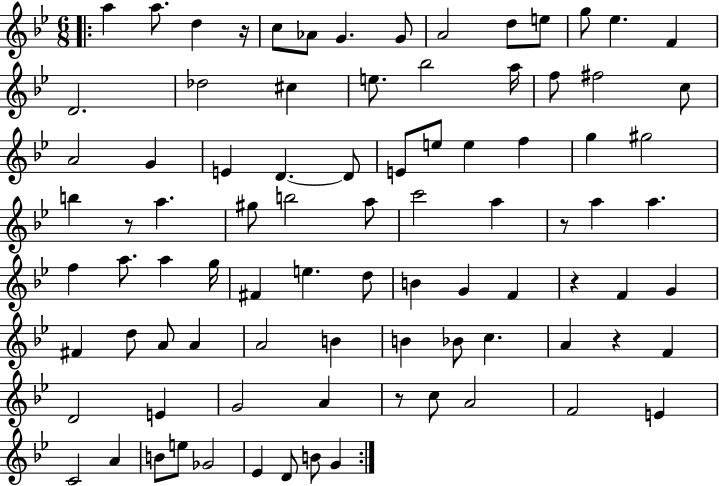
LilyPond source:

{
  \clef treble
  \numericTimeSignature
  \time 6/8
  \key bes \major
  \repeat volta 2 { \bar ".|:" a''4 a''8. d''4 r16 | c''8 aes'8 g'4. g'8 | a'2 d''8 e''8 | g''8 ees''4. f'4 | \break d'2. | des''2 cis''4 | e''8. bes''2 a''16 | f''8 fis''2 c''8 | \break a'2 g'4 | e'4 d'4.~ d'8 | e'8 e''8 e''4 f''4 | g''4 gis''2 | \break b''4 r8 a''4. | gis''8 b''2 a''8 | c'''2 a''4 | r8 a''4 a''4. | \break f''4 a''8. a''4 g''16 | fis'4 e''4. d''8 | b'4 g'4 f'4 | r4 f'4 g'4 | \break fis'4 d''8 a'8 a'4 | a'2 b'4 | b'4 bes'8 c''4. | a'4 r4 f'4 | \break d'2 e'4 | g'2 a'4 | r8 c''8 a'2 | f'2 e'4 | \break c'2 a'4 | b'8 e''8 ges'2 | ees'4 d'8 b'8 g'4 | }
}